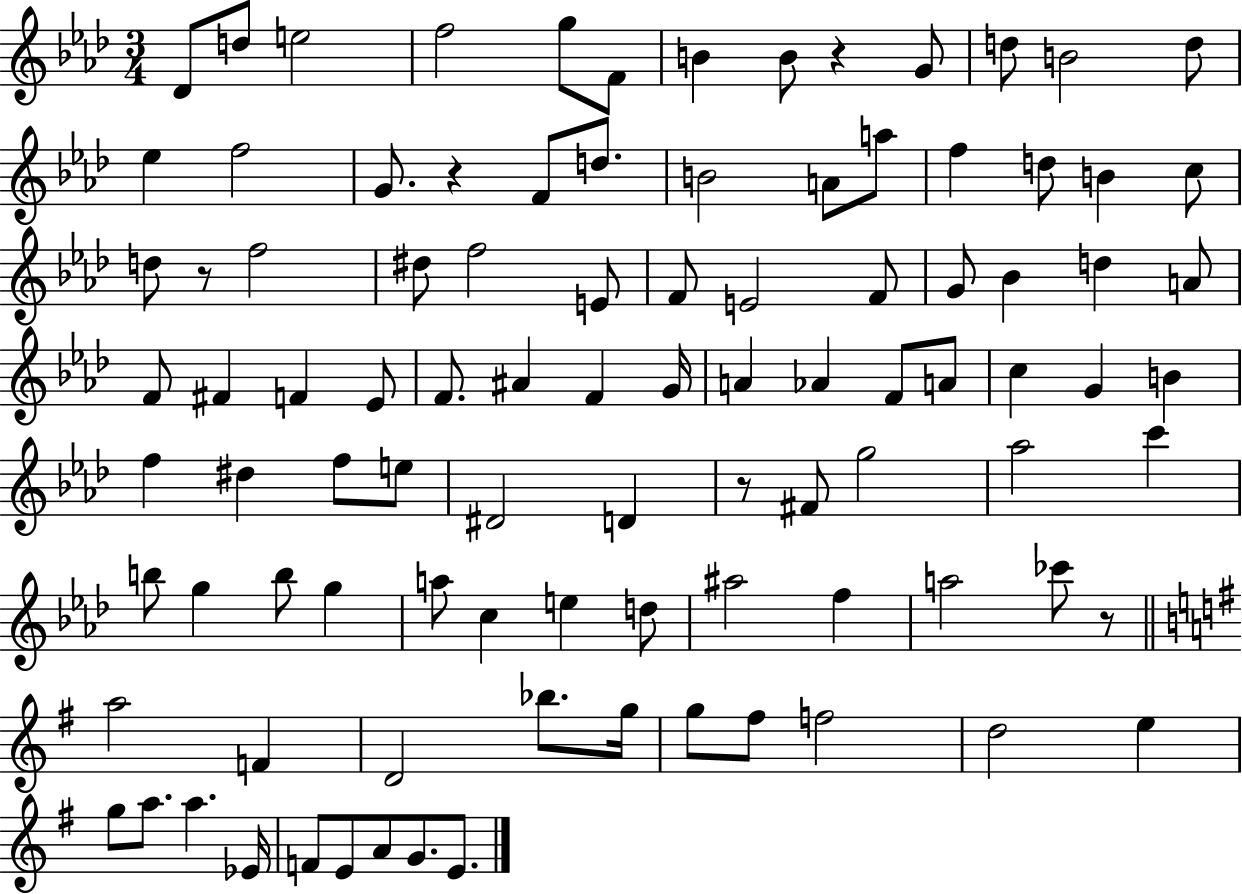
X:1
T:
M:3/4
L:1/8
K:Ab
D =d =e4 | f4 g F | =B2 =B z2 G | =d =B4 =d |
e2 f4 | G3/2 z2 F =d3/2 | =B4 =A =a | f2 =d =B2 c |
=d z f4 | ^d f4 =E | F =E4 F | G B2 =d2 =A |
F ^F2 =F2 E | F3/2 ^A2 F2 G/2 | =A2 _A2 F =A | c2 G2 =B2 |
f2 ^d2 f =e | ^D4 =D2 | z ^F g4 | a4 c'2 |
=b g2 =b g2 | =a c2 =e2 =d | ^a4 f2 | =a4 _c' z ||
K:G
a4 =F2 | D4 _b3/2 g/2 | g f =f4 | d4 e2 |
g a3/2 a3 _E/2 | =F E A G3/2 E3/2 |]